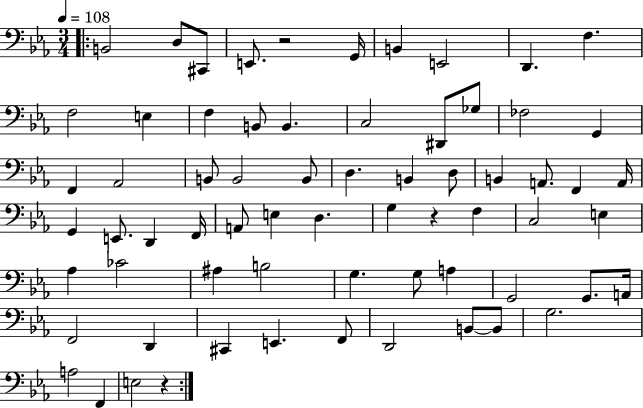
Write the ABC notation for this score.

X:1
T:
M:3/4
L:1/8
Q:1/4=108
K:Eb clef=bass
|: =B,,4 D, ^C,, | =E,,3/2 z4 G,,/2 | =B,,2 =E,,4 | D,,3 F,3 |
F,4 =E,2 | F,2 =B,, =B,,3 | C,4 ^D,, _G, | _F,4 G,,2 |
F,,2 A,,4 | =B,, =B,,4 =B,, | D,3 =B,,2 D, | =B,,2 =A,,3/2 F,,2 =A,,/2 |
G,,2 =E,,3/2 D,,2 F,,/2 | =A,, =E,2 D,3 | G,2 z2 F,2 | C,4 =E,2 |
A,2 _C4 | ^A,2 =B,4 | G,3 G, =A,2 | G,,4 G,,3/2 =A,,/2 |
F,,4 D,,2 | ^C,,2 =E,,3 F,, | D,,4 =B,,- =B,, | G,6 |
=A,4 F,,2 | =E,4 z2 :|